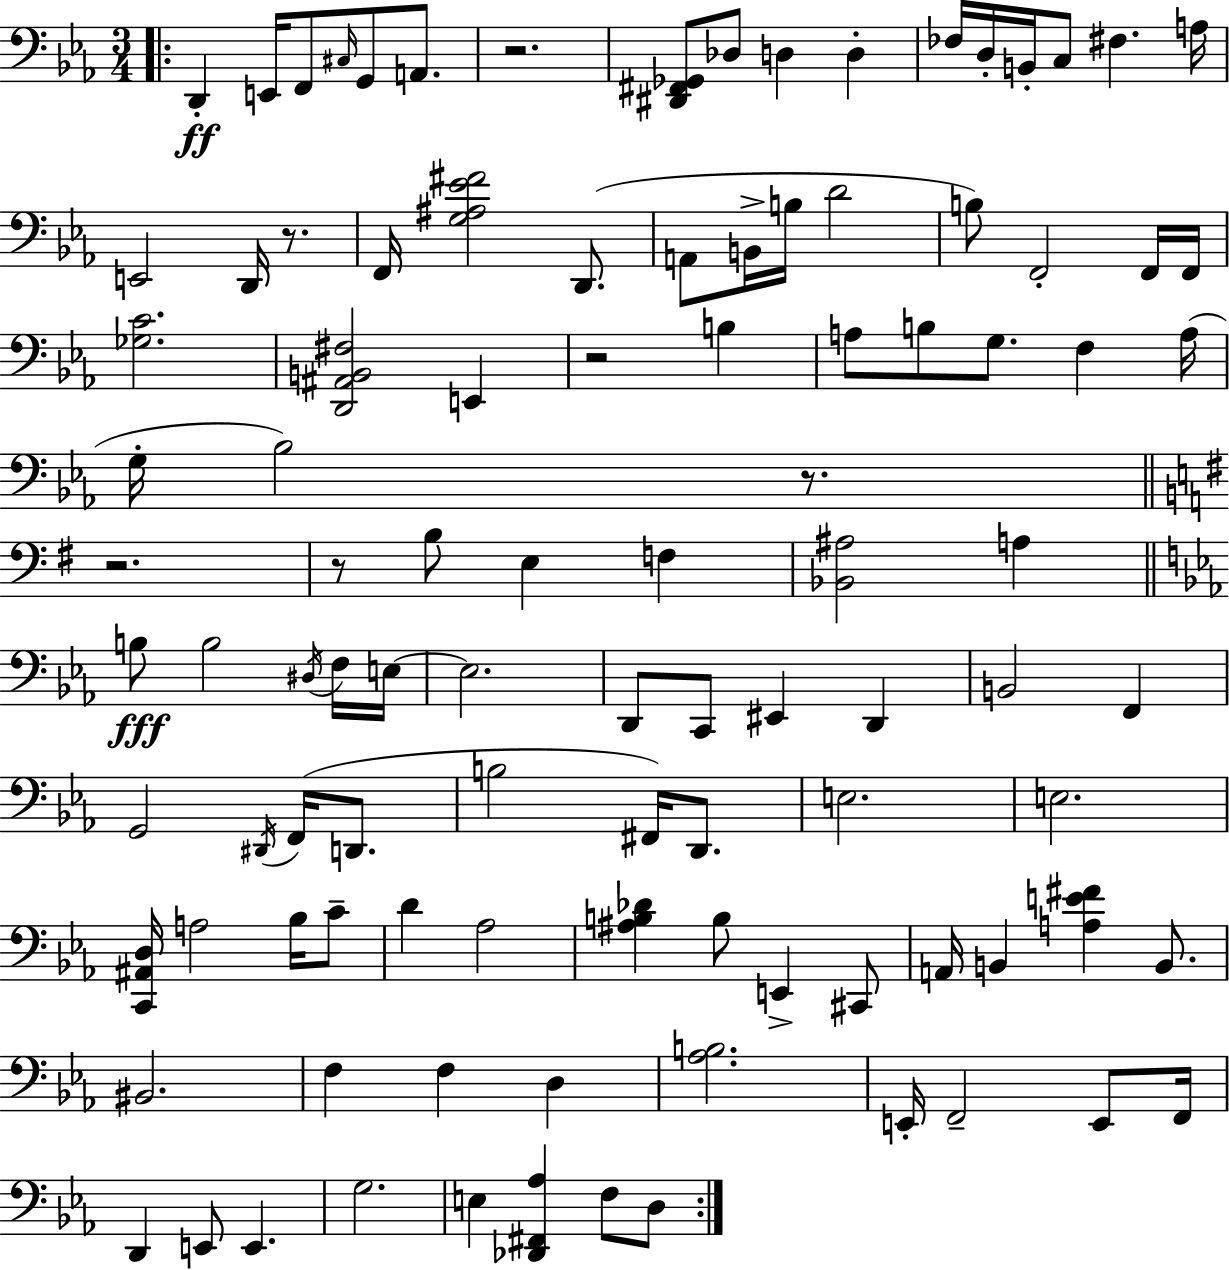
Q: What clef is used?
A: bass